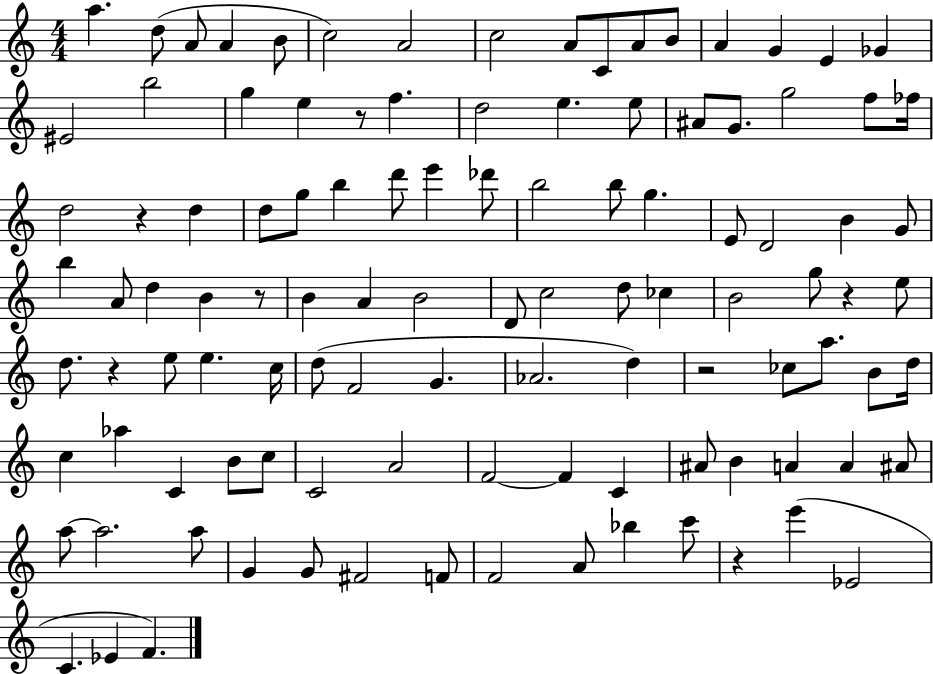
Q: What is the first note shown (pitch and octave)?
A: A5